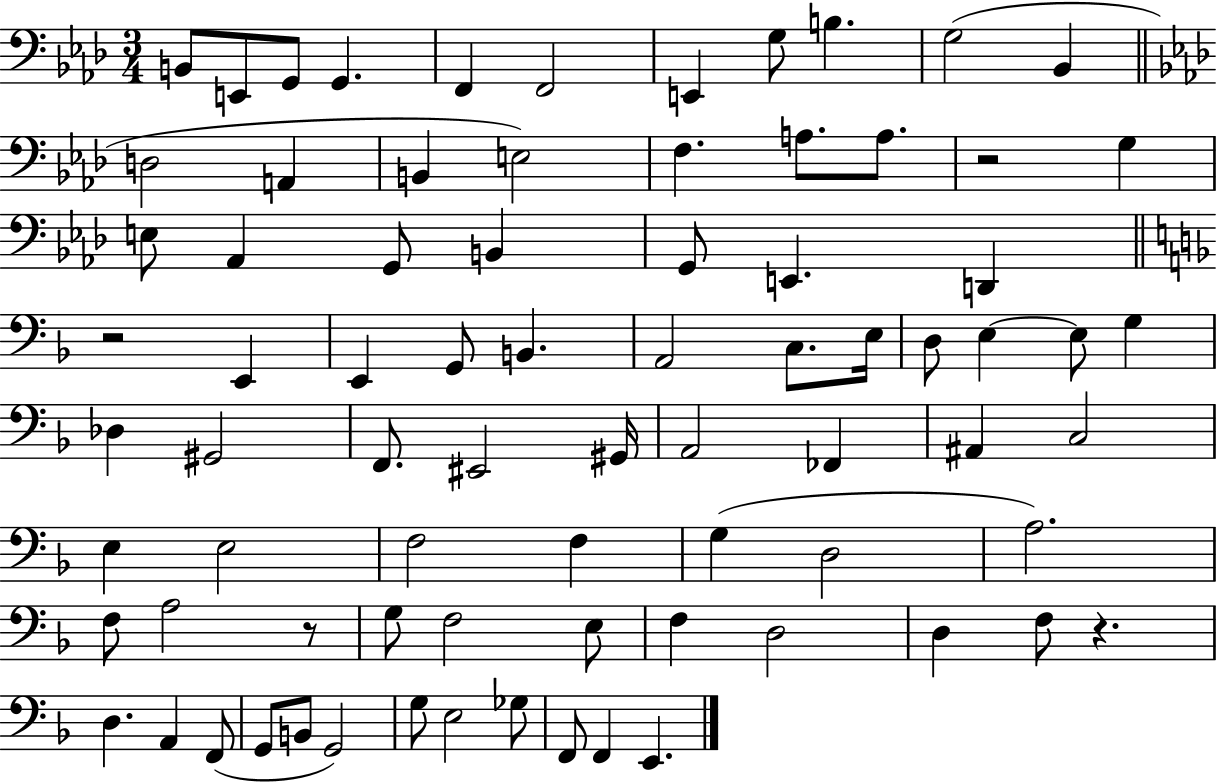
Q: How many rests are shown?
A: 4